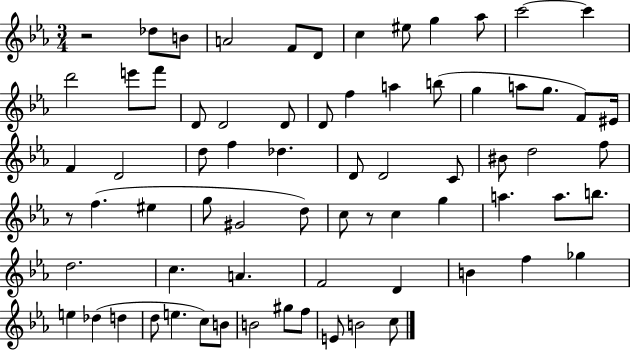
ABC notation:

X:1
T:
M:3/4
L:1/8
K:Eb
z4 _d =B | =A4 F D | c2 ^e g2 a | c'4- c'2 |
d'4 =e' f' | D D4 D | D f2 =a2 (=b | g2 =a g3/2 F) ^E/2 |
F2 D4 | d f2 _d3 | D D4 C | ^B d4 f |
z (f3 ^e2 | g ^G4 d) | c z c2 g2 | =a3 =a3/2 =b3/2 |
d6 | c3 =A3 | F4 D2 | =B2 f2 _g2 |
=e2 (_d2 =d2 | d =e3 c) =B | =B4 ^g f | =E =B4 c |]